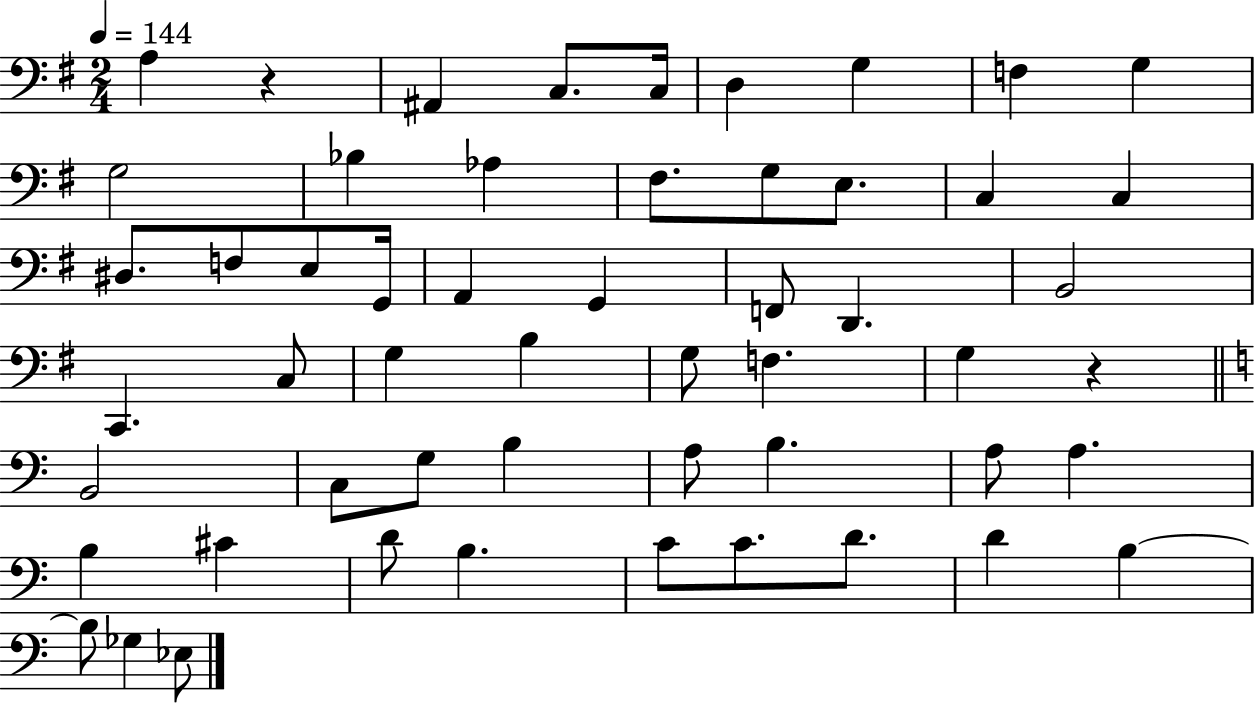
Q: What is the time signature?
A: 2/4